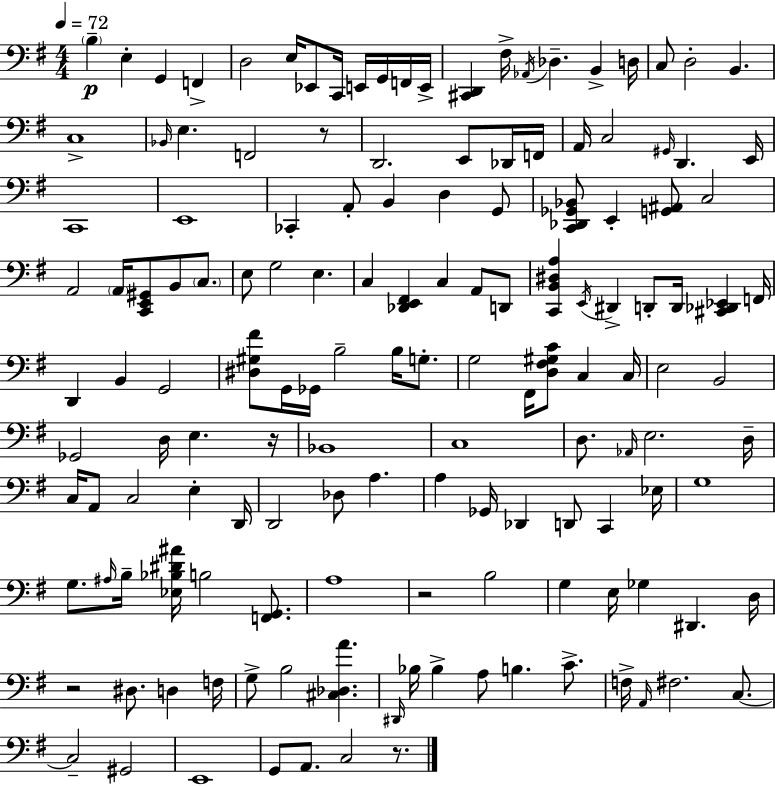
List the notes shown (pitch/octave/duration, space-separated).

B3/q E3/q G2/q F2/q D3/h E3/s Eb2/e C2/s E2/s G2/s F2/s E2/s [C#2,D2]/q F#3/s {Ab2/s} Db3/q. B2/q D3/s C3/e D3/h B2/q. C3/w {Bb2/s} E3/q. F2/h R/e D2/h. E2/e Db2/s F2/s A2/s C3/h {G#2/s} D2/q. E2/s C2/w E2/w Cb2/q A2/e B2/q D3/q G2/e [C2,Db2,Gb2,Bb2]/e E2/q [G2,A#2]/e C3/h A2/h A2/s [C2,E2,G#2]/e B2/e C3/e. E3/e G3/h E3/q. C3/q [Db2,E2,F#2]/q C3/q A2/e D2/e [C2,B2,D#3,A3]/q {E2/s} D#2/q D2/e D2/s [C#2,Db2,Eb2]/q F2/s D2/q B2/q G2/h [D#3,G#3,F#4]/e G2/s Gb2/s B3/h B3/s G3/e. G3/h F#2/s [D3,F#3,G#3,C4]/e C3/q C3/s E3/h B2/h Gb2/h D3/s E3/q. R/s Bb2/w C3/w D3/e. {Ab2/s} E3/h. D3/s C3/s A2/e C3/h E3/q D2/s D2/h Db3/e A3/q. A3/q Gb2/s Db2/q D2/e C2/q Eb3/s G3/w G3/e. {A#3/s} B3/s [Eb3,Bb3,D#4,A#4]/s B3/h [F2,G2]/e. A3/w R/h B3/h G3/q E3/s Gb3/q D#2/q. D3/s R/h D#3/e. D3/q F3/s G3/e B3/h [C#3,Db3,A4]/q. {D#2/s} Bb3/s Bb3/q A3/e B3/q. C4/e. F3/s {A2/s} F#3/h. C3/e. C3/h G#2/h E2/w G2/e A2/e. C3/h R/e.